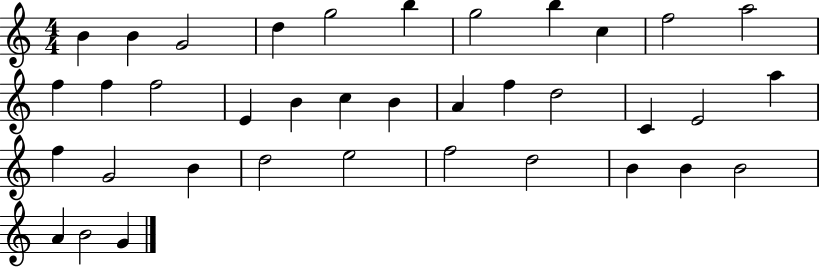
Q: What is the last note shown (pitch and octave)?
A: G4